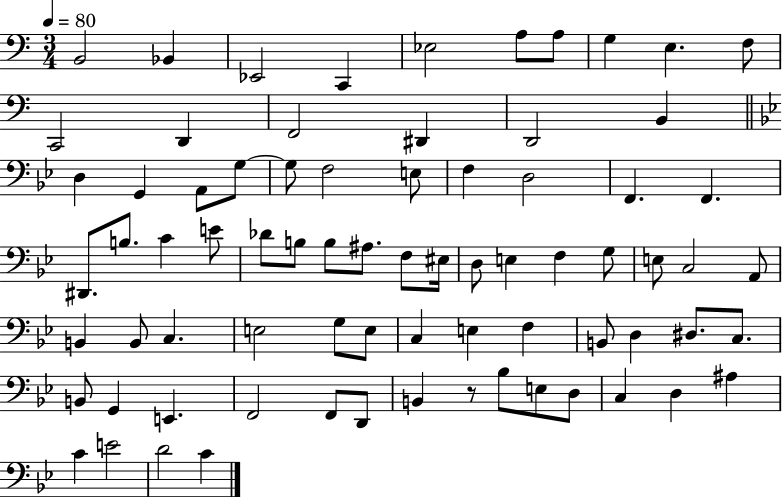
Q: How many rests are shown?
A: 1